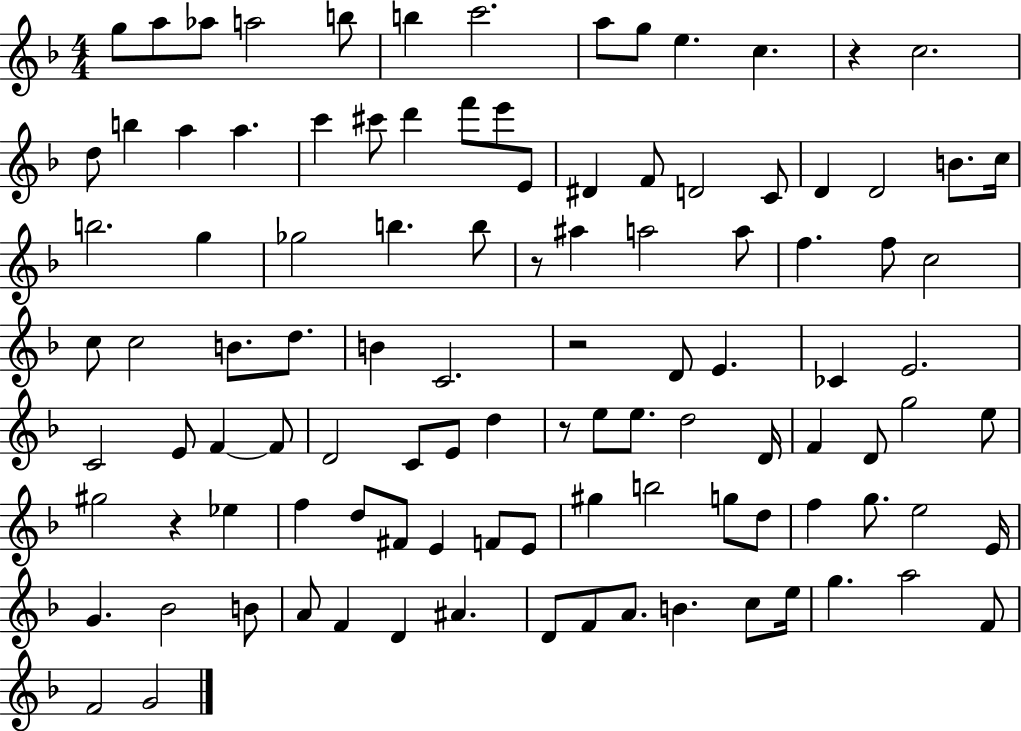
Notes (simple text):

G5/e A5/e Ab5/e A5/h B5/e B5/q C6/h. A5/e G5/e E5/q. C5/q. R/q C5/h. D5/e B5/q A5/q A5/q. C6/q C#6/e D6/q F6/e E6/e E4/e D#4/q F4/e D4/h C4/e D4/q D4/h B4/e. C5/s B5/h. G5/q Gb5/h B5/q. B5/e R/e A#5/q A5/h A5/e F5/q. F5/e C5/h C5/e C5/h B4/e. D5/e. B4/q C4/h. R/h D4/e E4/q. Cb4/q E4/h. C4/h E4/e F4/q F4/e D4/h C4/e E4/e D5/q R/e E5/e E5/e. D5/h D4/s F4/q D4/e G5/h E5/e G#5/h R/q Eb5/q F5/q D5/e F#4/e E4/q F4/e E4/e G#5/q B5/h G5/e D5/e F5/q G5/e. E5/h E4/s G4/q. Bb4/h B4/e A4/e F4/q D4/q A#4/q. D4/e F4/e A4/e. B4/q. C5/e E5/s G5/q. A5/h F4/e F4/h G4/h